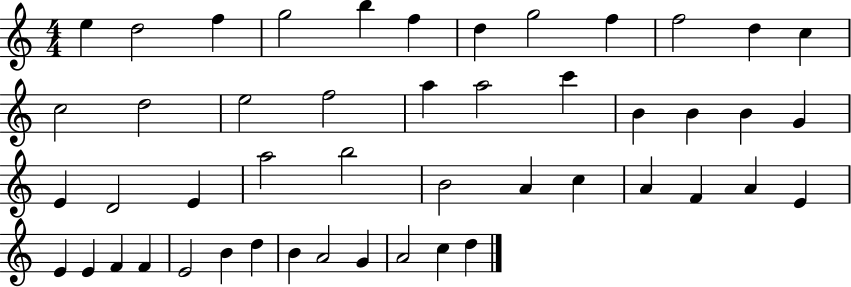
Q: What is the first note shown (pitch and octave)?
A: E5